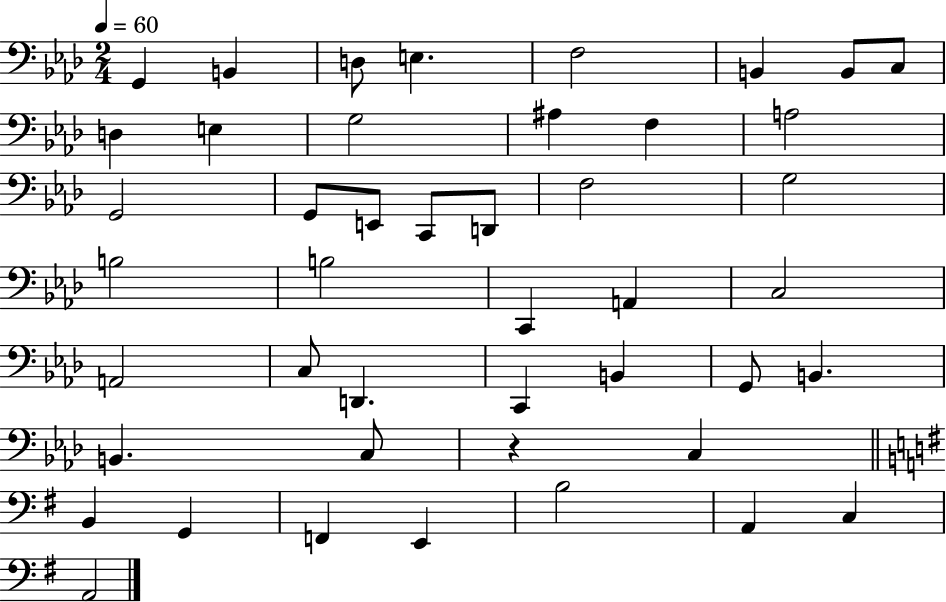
X:1
T:
M:2/4
L:1/8
Q:1/4=60
K:Ab clef=bass
G,,2 =B,,2 | =D, =E,3 | F,4 | =B,,2 =B,, C, |
=D,2 =E,2 | G,4 | ^A,2 F,2 | =A,4 |
G,,4 | G,, =E,, C,, =D,, | F,4 | G,4 |
=B,4 | =B,4 | C,,2 =A,,2 | C,4 |
=A,,4 | C, =D,,3 | C,,2 =B,,2 | G,, =B,,3 |
=B,,3 C, | z2 C,2 ||
K:G clef=bass
B,,2 G,,2 | =F,,2 E,,2 | B,4 | A,,2 C,2 |
A,,4 |]